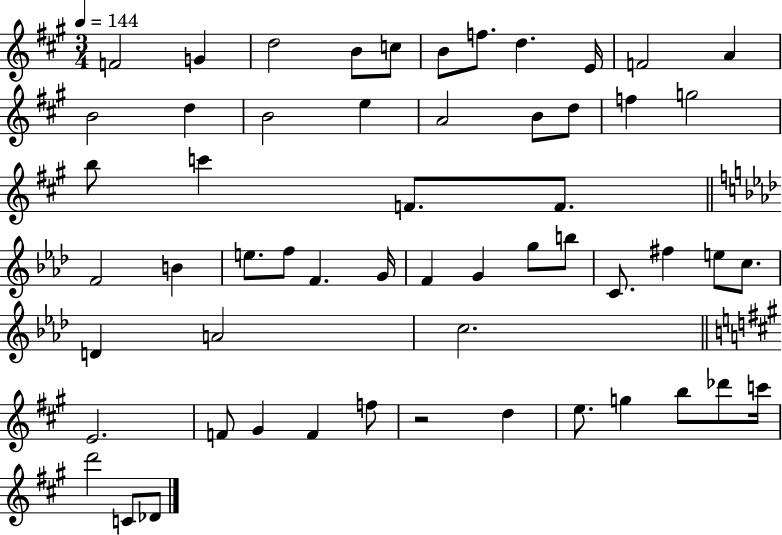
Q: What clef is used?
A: treble